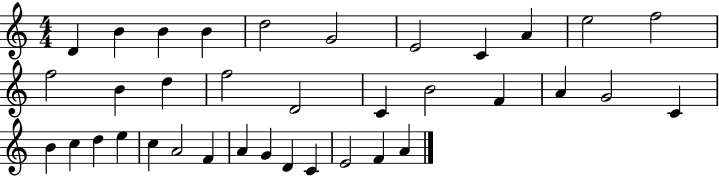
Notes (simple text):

D4/q B4/q B4/q B4/q D5/h G4/h E4/h C4/q A4/q E5/h F5/h F5/h B4/q D5/q F5/h D4/h C4/q B4/h F4/q A4/q G4/h C4/q B4/q C5/q D5/q E5/q C5/q A4/h F4/q A4/q G4/q D4/q C4/q E4/h F4/q A4/q